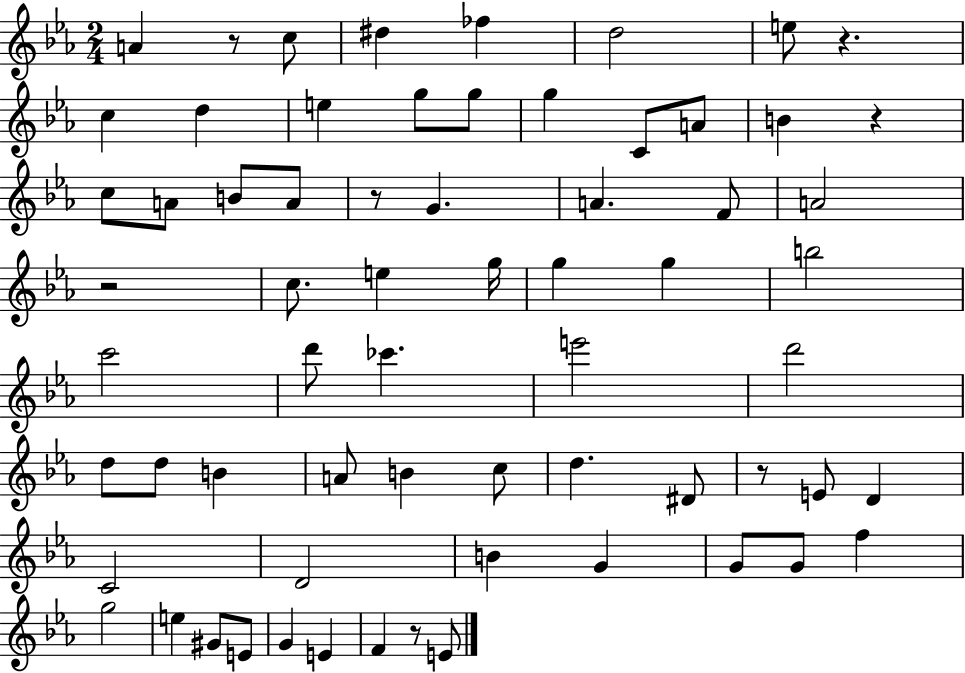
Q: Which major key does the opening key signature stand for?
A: Eb major